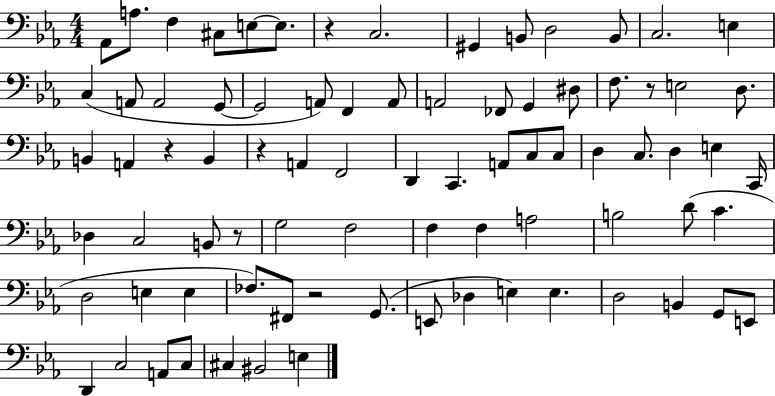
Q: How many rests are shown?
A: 6